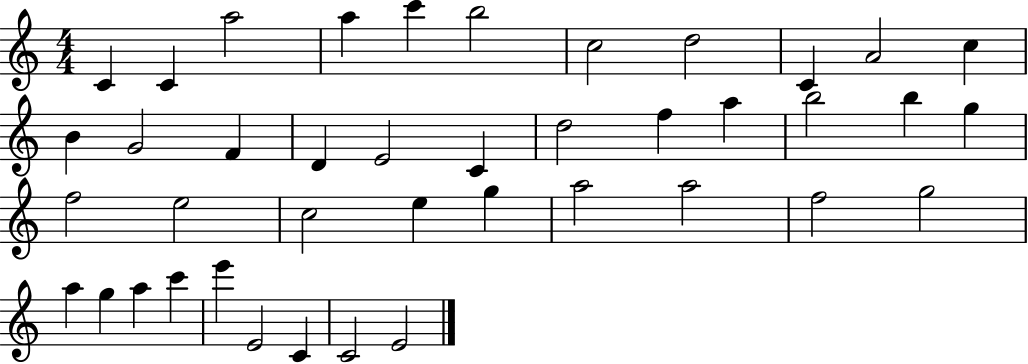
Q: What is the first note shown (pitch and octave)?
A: C4